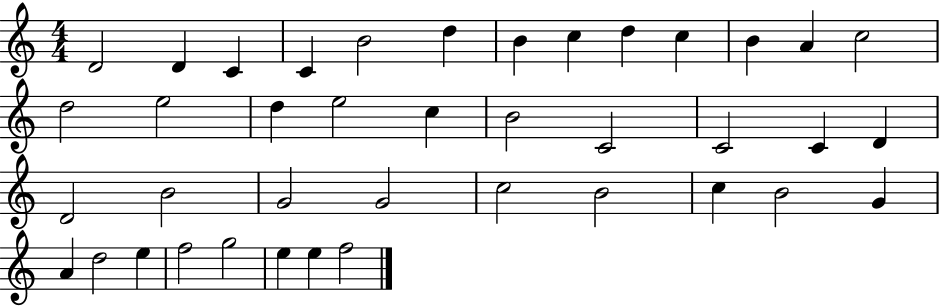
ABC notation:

X:1
T:
M:4/4
L:1/8
K:C
D4 D2 C2 | C2 B4 d2 | B2 c2 d2 c2 | B2 A2 c4 |
d4 e4 | d2 e4 c2 | B4 C4 | C4 C2 D2 |
D4 B4 | G4 G4 | c4 B4 | c2 B4 G2 |
A2 d4 e2 | f4 g4 | e2 e2 f4 |]